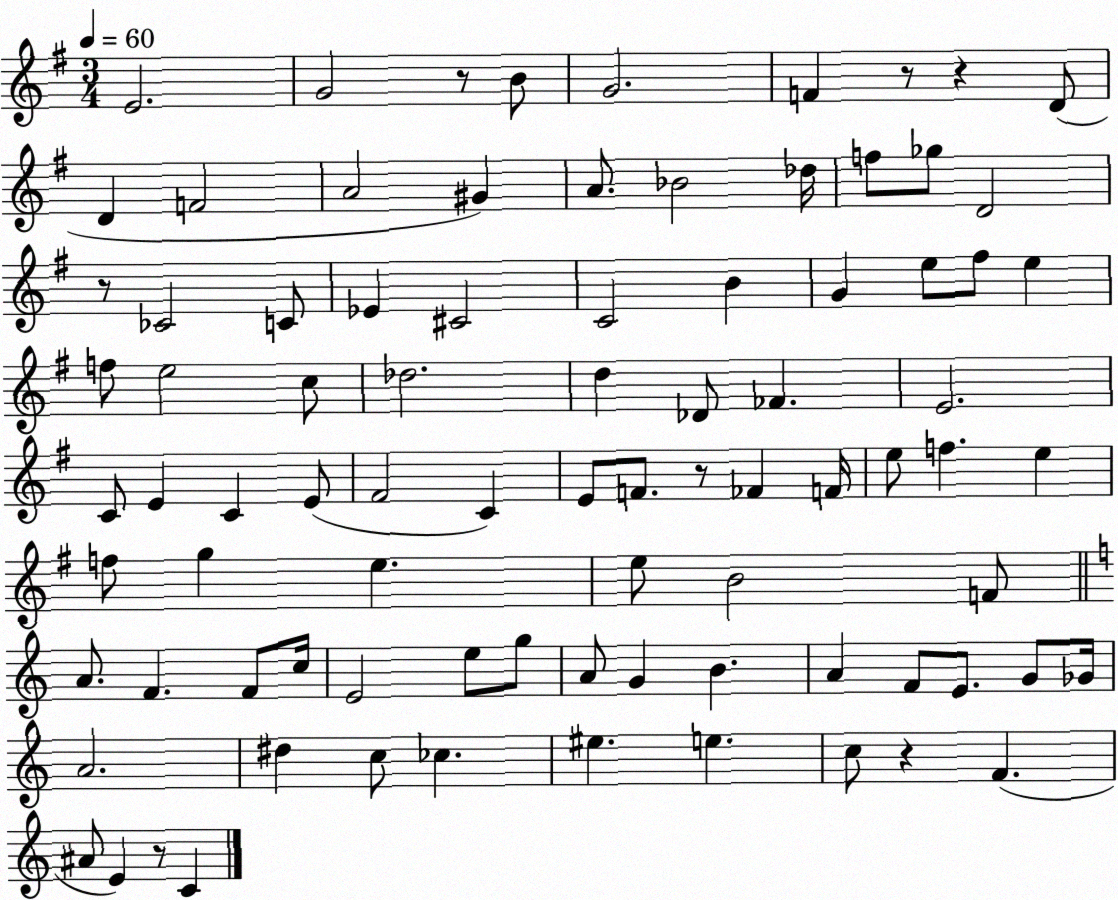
X:1
T:
M:3/4
L:1/8
Q:1/4=60
K:G
E6 | G4 z B | G6 | =F2 z z2 (D |
D2 =F4 | A4 ^G2) | A3/2 _B4 _d/2 | =f _g D4 |
z _C4 =C | _E2 ^C4 | C4 B2 | G2 e f e2 |
=f e4 c | _d6 | d2 _D _F3 | E6 |
C E2 C2 (E | F4 C2) | E =F3/2 z _F2 =F/2 | e =f3 e2 |
=f g2 e3 | e B4 =F ||
K:C
A3/2 F3 F c/2 | E4 e g | A G2 B3 | A2 F E3/2 G _G/2 |
A6 | ^d2 c _c3 | ^e3 =e3 | c z2 (F3 |
^A E2) z C2 |]